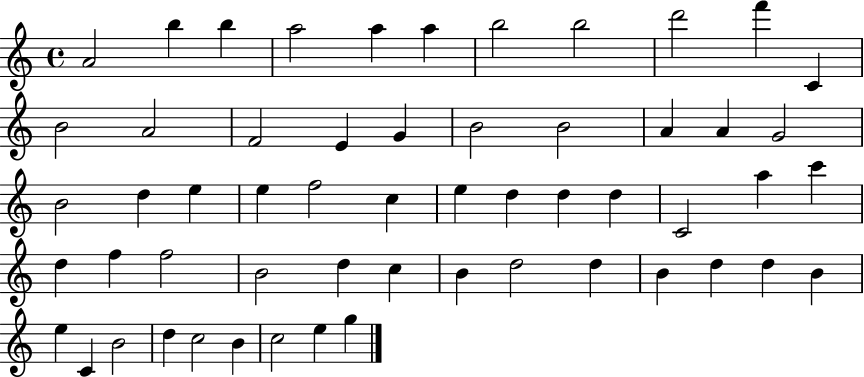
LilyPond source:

{
  \clef treble
  \time 4/4
  \defaultTimeSignature
  \key c \major
  a'2 b''4 b''4 | a''2 a''4 a''4 | b''2 b''2 | d'''2 f'''4 c'4 | \break b'2 a'2 | f'2 e'4 g'4 | b'2 b'2 | a'4 a'4 g'2 | \break b'2 d''4 e''4 | e''4 f''2 c''4 | e''4 d''4 d''4 d''4 | c'2 a''4 c'''4 | \break d''4 f''4 f''2 | b'2 d''4 c''4 | b'4 d''2 d''4 | b'4 d''4 d''4 b'4 | \break e''4 c'4 b'2 | d''4 c''2 b'4 | c''2 e''4 g''4 | \bar "|."
}